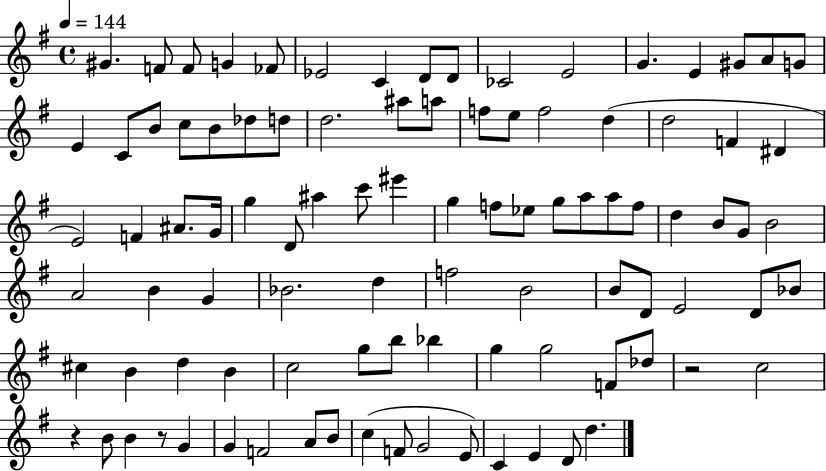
X:1
T:
M:C
L:1/8
Q:1/4=144
K:G
^G3 =F =F =G2 _F | _E4 C2 D D | _C4 E4 | G3 E2 ^G A =G |
E2 C B c B _d =d | d6 ^a =a | =f e =f4 (d2 | d4 =F2 ^D2 |
E4) =F2 ^A3/2 G/2 | g2 D ^a2 c' ^e'2 | g2 =f _e g a a =f | d2 B G B4 |
A4 B2 G2 | _B6 d2 | =f4 B4 | B D E4 D _B |
^c2 B2 d2 B2 | c4 g b _b2 | g2 g4 =F _d | z4 c4 |
z2 B B2 z G2 | G2 =F4 A B | (c2 =F G4 E) | C2 E2 D d3 |]